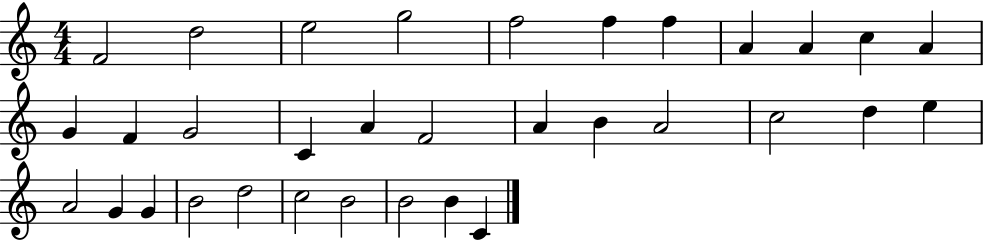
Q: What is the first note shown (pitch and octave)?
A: F4